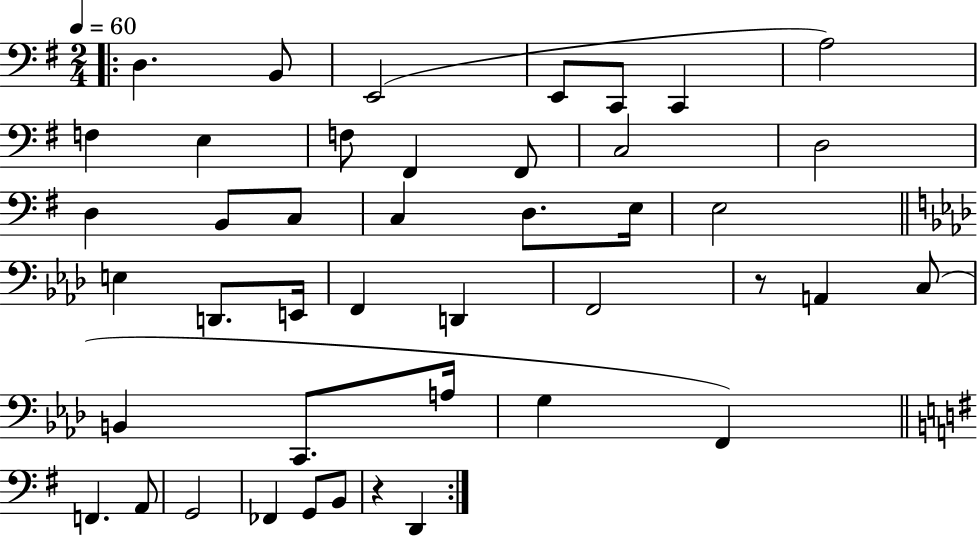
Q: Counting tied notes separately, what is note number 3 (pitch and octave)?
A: E2